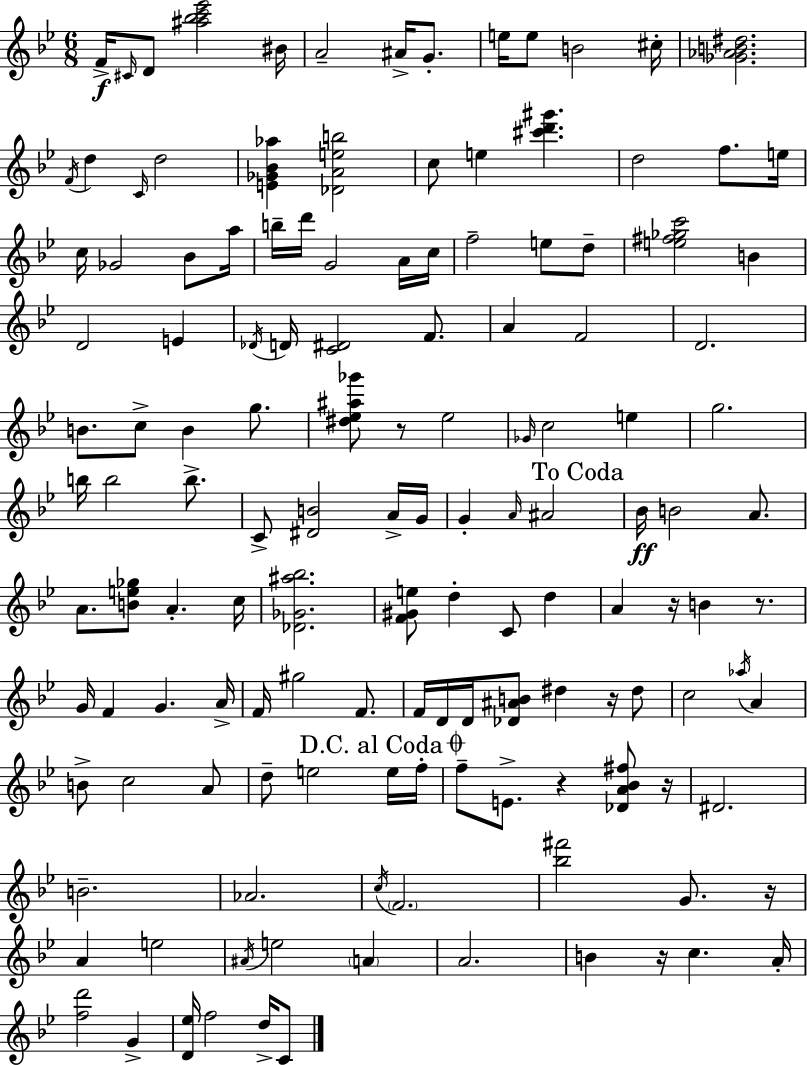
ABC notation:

X:1
T:
M:6/8
L:1/8
K:Gm
!f!!accent!F/2 {^C/2} D [^ab=c'e']4 ^B/2 | !tenuto!A4 !accent!^A/2 .G3/2 | =e/2 =e =B4 .^c/2 | [_G_A=B^d]6 |
{/F/2} d2 {C/2} d4 | [=E_GB_a]2 [_D=A=e=b]4 | c =e2 [^c'd'^g']3 | d4 f3/2 =e/2 |
c/2 _G4 B a/2 | !tenuto!=b/2 d'/2 G4 A/2 c/2 | !tenuto!f4 =e !tenuto!d | [=e^f_gc']4 =B2 |
D4 =E2 | {/_D/2} =D/2 [C^D]4 F3/2 | A2 F4 | D6 |
=B3/2 !accent!c =B2 g3/2 | [^de^a_g'] z e4 | {_G/2} c4 =e2 | g6 |
=b/2 =b4 !accent!=b3/2 | !accent!C [^D=B]4 !accent!A/2 G/2 | .G2 {A/2} ^A4 "^To Coda"| !ff!B/2 =B4 A3/2 |
A3/2 [=B=e_g] .A3 c/2 | [_D_G^ab]6 | [F^G=e] .d2 C d2 | A2 z/2 =B2 z3/2 |
G/2 F2 G3 !accent!A/2 | F/2 ^g4 F3/2 | F/2 D/2 D/2 [_D^A=B] ^d2 z/2 ^d | c4 {/_a/2} =A2 |
!accent!=B c4 A | !tenuto!d =e4 =e/2 .f/2 "^D.C. al Coda"| !coda!!tenuto!f !accent!=E3/2 z2 [_DAB^f] z/2 | ^D6 |
!tenuto!=B6 | _A6 | {/c/2} F6 | [b^f']4 G3/2 z/2 |
A2 =e4 | {/^A/2} =e4 =A2 | A6 | =B2 z/2 c3 .A/2 |
[fd']4 !accent!G2 | [De]/2 f4 !accent!d/2 C |]